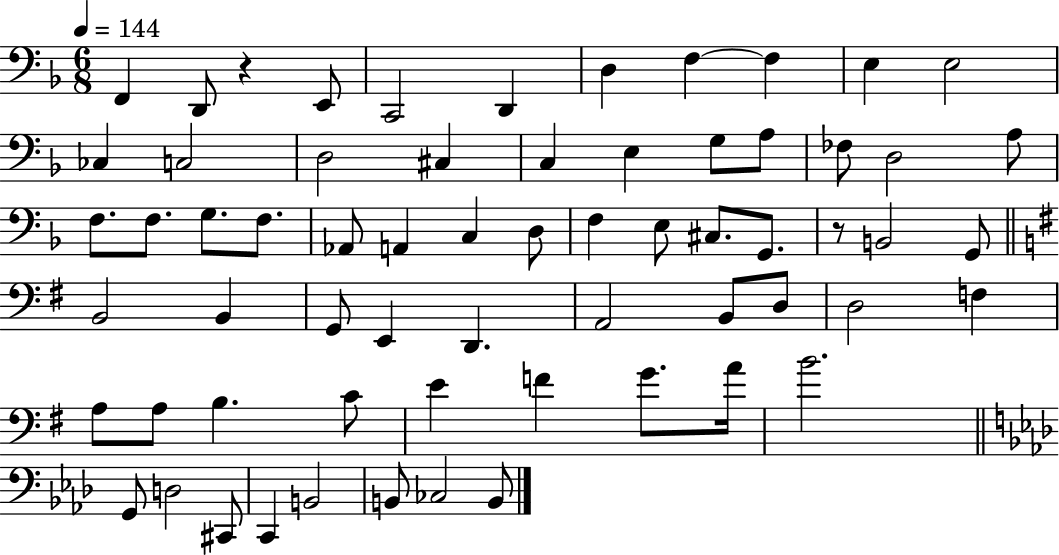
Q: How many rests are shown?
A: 2